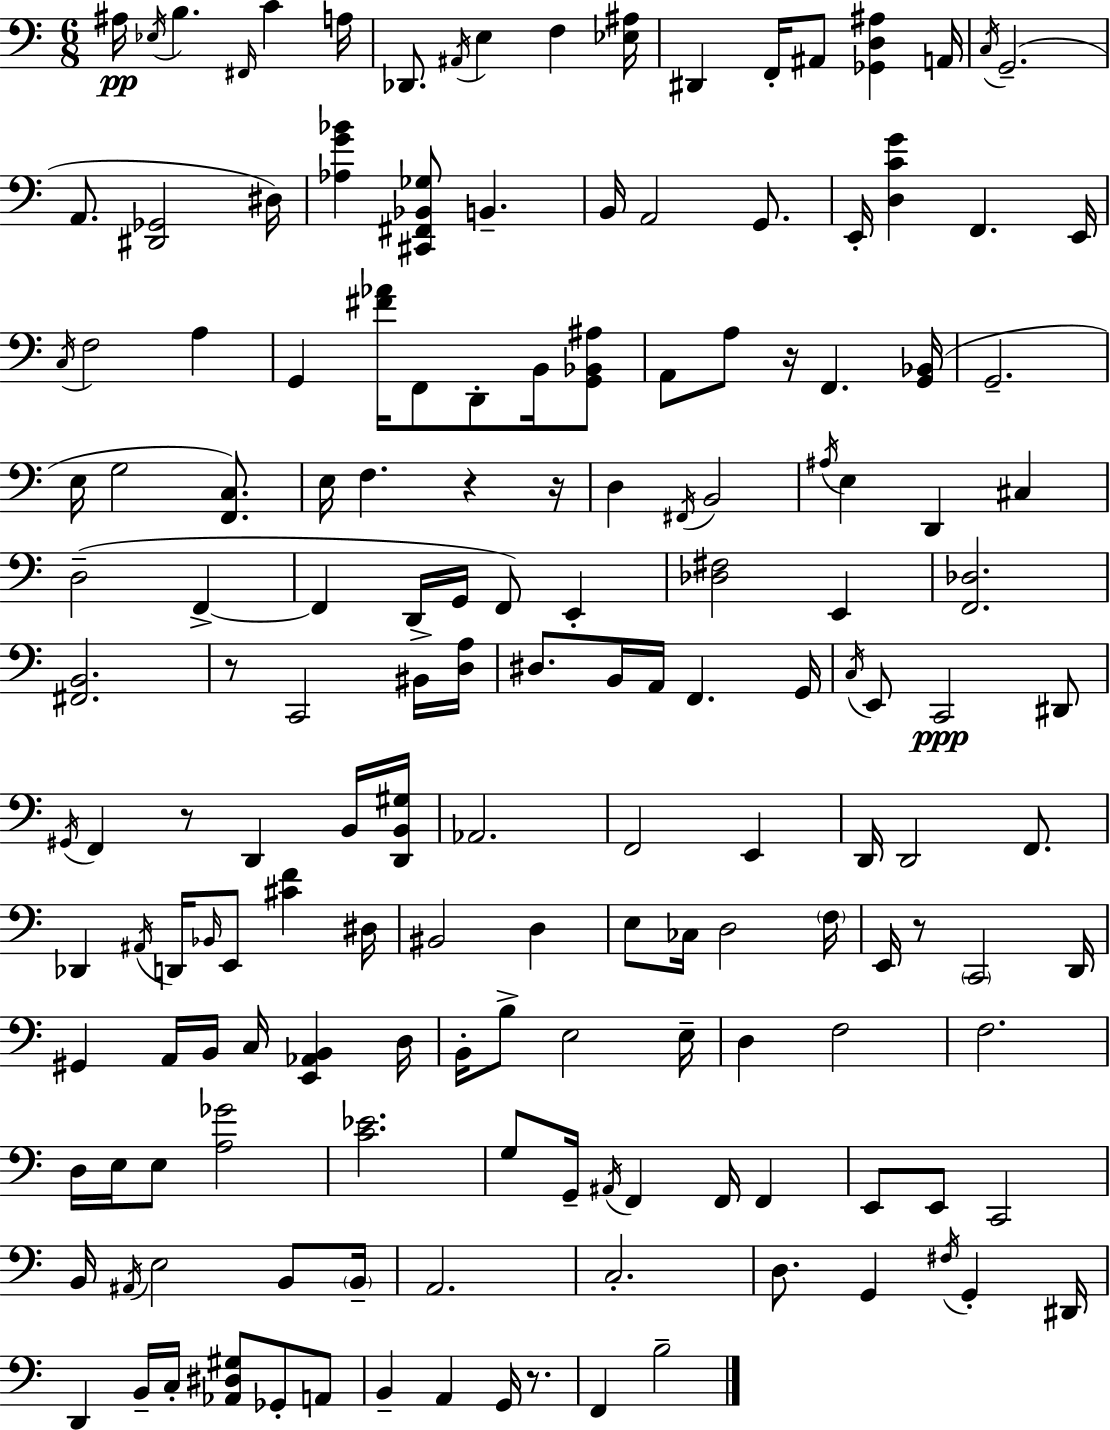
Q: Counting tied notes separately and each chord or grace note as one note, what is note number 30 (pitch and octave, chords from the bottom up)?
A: F2